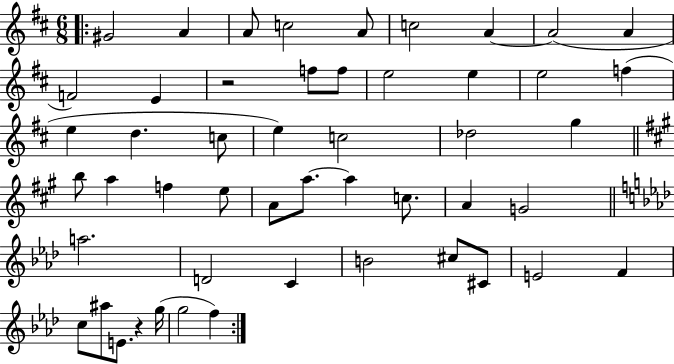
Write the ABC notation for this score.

X:1
T:
M:6/8
L:1/8
K:D
|: ^G4 A2 | A =c4 A | =c4 A2- | (A4 A2 |
=F4) E2 | z4 =f =f | e4 e2 | e4 (=f2 |
e2 d3 =c | e2) =c4 | _d4 g2 ||
K:A
b a2 =f2 e | A a3/2- a2 =c3/2 | A2 =G4 ||
K:Ab
=a6 | =D4 C2 | =B4 ^c ^C | =E4 F2 |
c ^a =E3/2 z2 (g/2 | g4 f2) :|